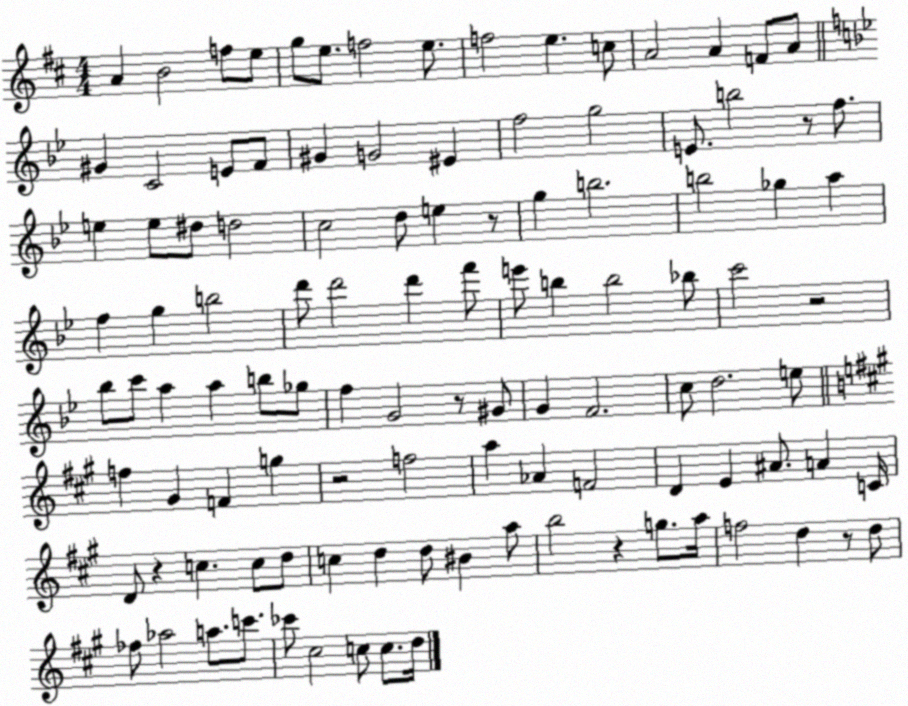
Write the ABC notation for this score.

X:1
T:
M:4/4
L:1/8
K:D
A2 B4 =f e | g e3/2 =f4 e3/2 | =f4 e3 =c | A4 A2 =F A ||
K:Gm
^G2 C4 =E F | ^G2 =G4 ^E2 | f4 g4 | =E3/2 =b4 z f3/2 |
=e2 =e ^d =d4 | c4 d =e2 z | g2 =b6 | =b4 _g2 a2 |
f2 g2 =b4 | d' d'4 d'2 f' | =e' =b2 =b4 _b | c'4 z4 |
b c' a2 a2 =b _g | f2 G4 z ^G | G2 F6 | c d6 =e ||
K:A
=f2 G2 =F2 =g2 | z4 =f4 | a2 _A2 =F4 | D2 E2 ^A3/2 =A2 =C/2 |
D z2 =c3 =c d | =c2 d2 d ^B2 a | b4 z2 =g3/2 a/2 | =f4 d2 z d |
_f _a4 =a3/2 =c'3/2 | _c' ^c4 =c =c3/2 d/2 |]